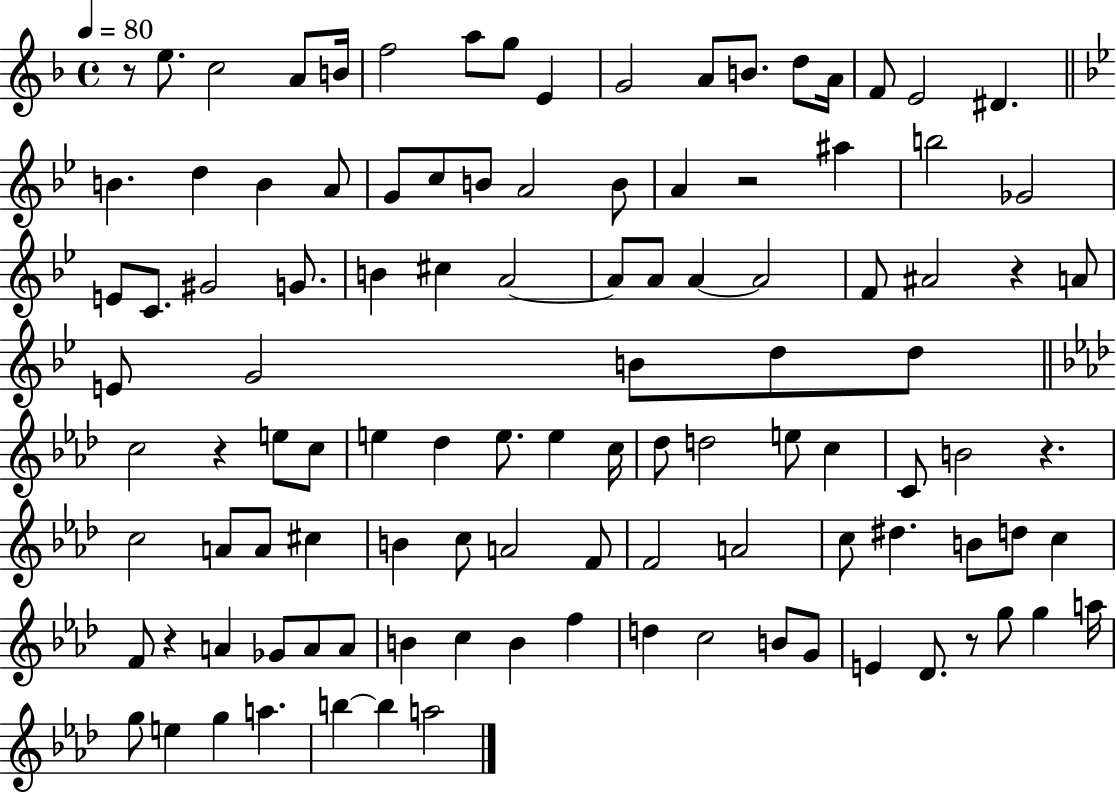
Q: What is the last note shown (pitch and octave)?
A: A5